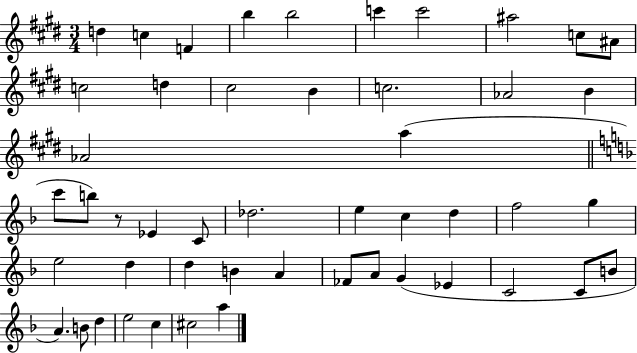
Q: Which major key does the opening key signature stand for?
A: E major